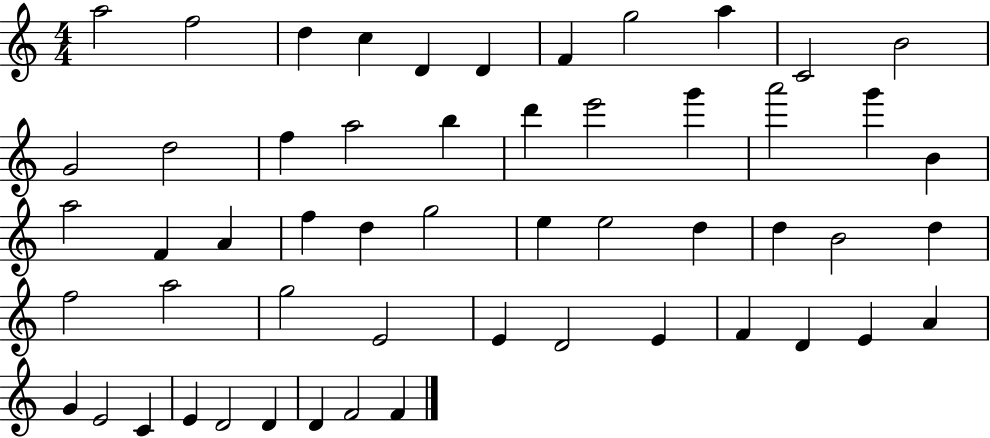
A5/h F5/h D5/q C5/q D4/q D4/q F4/q G5/h A5/q C4/h B4/h G4/h D5/h F5/q A5/h B5/q D6/q E6/h G6/q A6/h G6/q B4/q A5/h F4/q A4/q F5/q D5/q G5/h E5/q E5/h D5/q D5/q B4/h D5/q F5/h A5/h G5/h E4/h E4/q D4/h E4/q F4/q D4/q E4/q A4/q G4/q E4/h C4/q E4/q D4/h D4/q D4/q F4/h F4/q